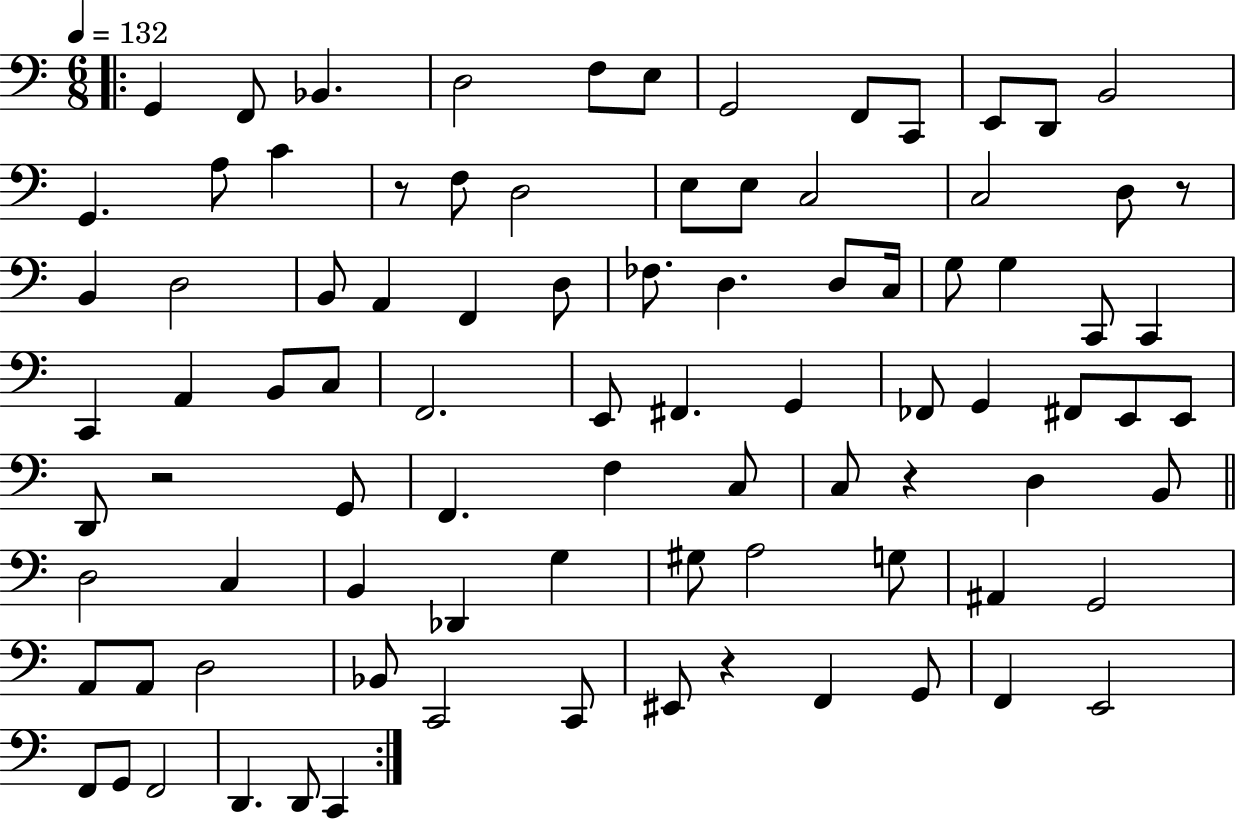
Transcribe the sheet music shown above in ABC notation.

X:1
T:
M:6/8
L:1/8
Q:1/4=132
K:C clef=bass
|: G,,2 F,, _B,,3 | D,4 F, E, | G,,4 F,, C,, | E,, D,, B,,4 |
G,,3 A, C2 | z F, D,4 | E, E, C,4 | C,4 D, z |
B,,2 D,4 | B,, A,,2 F,,2 D, | _F,3/2 D,3 D, C,/2 | G, G,2 C,, C,,2 |
C,,2 A,,2 B,, C, | F,,6 | E,, ^F,,3 G,,2 | _F,, G,,2 ^F,, E,, E,, |
D,, z4 G,, | F,,3 F,2 C, | C, z2 D,2 B,, ||
K:Am clef=bass
D,4 C,2 | B,,2 _D,,2 G,2 | ^G, A,4 =G, | ^A,,2 G,,4 |
A,, A,, D,4 | _B,, C,,4 C,, | ^E,, z2 F,,2 G,, | F,,2 E,,4 |
F,, G,, F,,4 | D,,3 D,, C,,2 :|